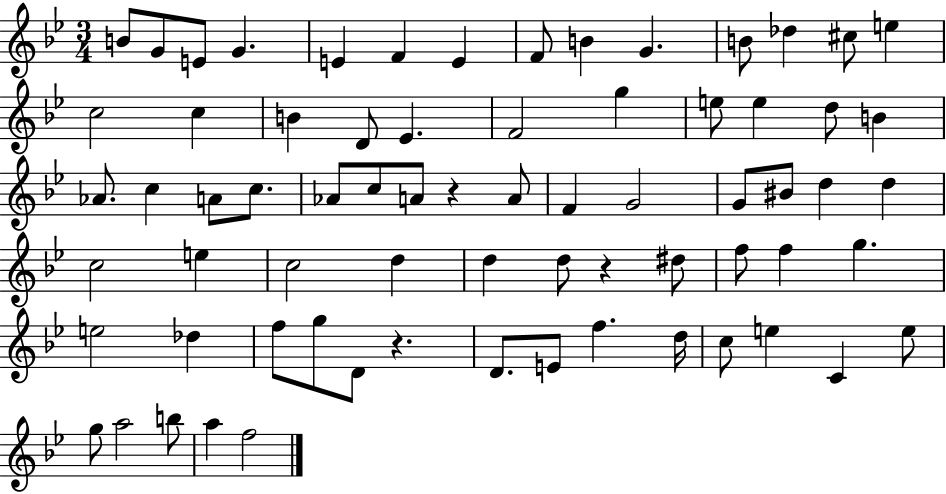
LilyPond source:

{
  \clef treble
  \numericTimeSignature
  \time 3/4
  \key bes \major
  b'8 g'8 e'8 g'4. | e'4 f'4 e'4 | f'8 b'4 g'4. | b'8 des''4 cis''8 e''4 | \break c''2 c''4 | b'4 d'8 ees'4. | f'2 g''4 | e''8 e''4 d''8 b'4 | \break aes'8. c''4 a'8 c''8. | aes'8 c''8 a'8 r4 a'8 | f'4 g'2 | g'8 bis'8 d''4 d''4 | \break c''2 e''4 | c''2 d''4 | d''4 d''8 r4 dis''8 | f''8 f''4 g''4. | \break e''2 des''4 | f''8 g''8 d'8 r4. | d'8. e'8 f''4. d''16 | c''8 e''4 c'4 e''8 | \break g''8 a''2 b''8 | a''4 f''2 | \bar "|."
}